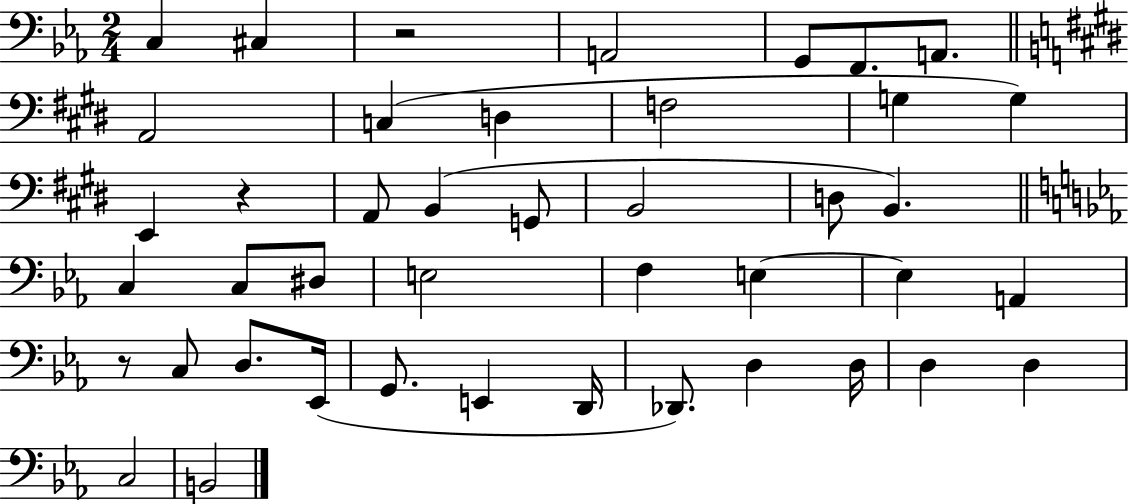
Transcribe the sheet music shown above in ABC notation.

X:1
T:
M:2/4
L:1/8
K:Eb clef=bass
C,2 ^C,2 | z4 | =A,,4 | G,, F,,3/2 =A,,3/2 ||
K:E clef=bass
A,,4 | (=C,2 =D,2 | =F,4 | =G,2 =G,2) |
E,,2 z2 | A,, (B,,2 =G,, | B,,4 | =D, B,,3) ||
K:Cm clef=bass
C,2 C, ^D, | =E,4 | F,2 =E,2- | =E,2 =A,,2 |
z C, D,3/2 (E,,/2 | G,,3/2 =E,,2 D,,/2 | _D,,3/2) =D,2 =D,/2 | D,2 D,2 |
C,4 | =B,,4 |]